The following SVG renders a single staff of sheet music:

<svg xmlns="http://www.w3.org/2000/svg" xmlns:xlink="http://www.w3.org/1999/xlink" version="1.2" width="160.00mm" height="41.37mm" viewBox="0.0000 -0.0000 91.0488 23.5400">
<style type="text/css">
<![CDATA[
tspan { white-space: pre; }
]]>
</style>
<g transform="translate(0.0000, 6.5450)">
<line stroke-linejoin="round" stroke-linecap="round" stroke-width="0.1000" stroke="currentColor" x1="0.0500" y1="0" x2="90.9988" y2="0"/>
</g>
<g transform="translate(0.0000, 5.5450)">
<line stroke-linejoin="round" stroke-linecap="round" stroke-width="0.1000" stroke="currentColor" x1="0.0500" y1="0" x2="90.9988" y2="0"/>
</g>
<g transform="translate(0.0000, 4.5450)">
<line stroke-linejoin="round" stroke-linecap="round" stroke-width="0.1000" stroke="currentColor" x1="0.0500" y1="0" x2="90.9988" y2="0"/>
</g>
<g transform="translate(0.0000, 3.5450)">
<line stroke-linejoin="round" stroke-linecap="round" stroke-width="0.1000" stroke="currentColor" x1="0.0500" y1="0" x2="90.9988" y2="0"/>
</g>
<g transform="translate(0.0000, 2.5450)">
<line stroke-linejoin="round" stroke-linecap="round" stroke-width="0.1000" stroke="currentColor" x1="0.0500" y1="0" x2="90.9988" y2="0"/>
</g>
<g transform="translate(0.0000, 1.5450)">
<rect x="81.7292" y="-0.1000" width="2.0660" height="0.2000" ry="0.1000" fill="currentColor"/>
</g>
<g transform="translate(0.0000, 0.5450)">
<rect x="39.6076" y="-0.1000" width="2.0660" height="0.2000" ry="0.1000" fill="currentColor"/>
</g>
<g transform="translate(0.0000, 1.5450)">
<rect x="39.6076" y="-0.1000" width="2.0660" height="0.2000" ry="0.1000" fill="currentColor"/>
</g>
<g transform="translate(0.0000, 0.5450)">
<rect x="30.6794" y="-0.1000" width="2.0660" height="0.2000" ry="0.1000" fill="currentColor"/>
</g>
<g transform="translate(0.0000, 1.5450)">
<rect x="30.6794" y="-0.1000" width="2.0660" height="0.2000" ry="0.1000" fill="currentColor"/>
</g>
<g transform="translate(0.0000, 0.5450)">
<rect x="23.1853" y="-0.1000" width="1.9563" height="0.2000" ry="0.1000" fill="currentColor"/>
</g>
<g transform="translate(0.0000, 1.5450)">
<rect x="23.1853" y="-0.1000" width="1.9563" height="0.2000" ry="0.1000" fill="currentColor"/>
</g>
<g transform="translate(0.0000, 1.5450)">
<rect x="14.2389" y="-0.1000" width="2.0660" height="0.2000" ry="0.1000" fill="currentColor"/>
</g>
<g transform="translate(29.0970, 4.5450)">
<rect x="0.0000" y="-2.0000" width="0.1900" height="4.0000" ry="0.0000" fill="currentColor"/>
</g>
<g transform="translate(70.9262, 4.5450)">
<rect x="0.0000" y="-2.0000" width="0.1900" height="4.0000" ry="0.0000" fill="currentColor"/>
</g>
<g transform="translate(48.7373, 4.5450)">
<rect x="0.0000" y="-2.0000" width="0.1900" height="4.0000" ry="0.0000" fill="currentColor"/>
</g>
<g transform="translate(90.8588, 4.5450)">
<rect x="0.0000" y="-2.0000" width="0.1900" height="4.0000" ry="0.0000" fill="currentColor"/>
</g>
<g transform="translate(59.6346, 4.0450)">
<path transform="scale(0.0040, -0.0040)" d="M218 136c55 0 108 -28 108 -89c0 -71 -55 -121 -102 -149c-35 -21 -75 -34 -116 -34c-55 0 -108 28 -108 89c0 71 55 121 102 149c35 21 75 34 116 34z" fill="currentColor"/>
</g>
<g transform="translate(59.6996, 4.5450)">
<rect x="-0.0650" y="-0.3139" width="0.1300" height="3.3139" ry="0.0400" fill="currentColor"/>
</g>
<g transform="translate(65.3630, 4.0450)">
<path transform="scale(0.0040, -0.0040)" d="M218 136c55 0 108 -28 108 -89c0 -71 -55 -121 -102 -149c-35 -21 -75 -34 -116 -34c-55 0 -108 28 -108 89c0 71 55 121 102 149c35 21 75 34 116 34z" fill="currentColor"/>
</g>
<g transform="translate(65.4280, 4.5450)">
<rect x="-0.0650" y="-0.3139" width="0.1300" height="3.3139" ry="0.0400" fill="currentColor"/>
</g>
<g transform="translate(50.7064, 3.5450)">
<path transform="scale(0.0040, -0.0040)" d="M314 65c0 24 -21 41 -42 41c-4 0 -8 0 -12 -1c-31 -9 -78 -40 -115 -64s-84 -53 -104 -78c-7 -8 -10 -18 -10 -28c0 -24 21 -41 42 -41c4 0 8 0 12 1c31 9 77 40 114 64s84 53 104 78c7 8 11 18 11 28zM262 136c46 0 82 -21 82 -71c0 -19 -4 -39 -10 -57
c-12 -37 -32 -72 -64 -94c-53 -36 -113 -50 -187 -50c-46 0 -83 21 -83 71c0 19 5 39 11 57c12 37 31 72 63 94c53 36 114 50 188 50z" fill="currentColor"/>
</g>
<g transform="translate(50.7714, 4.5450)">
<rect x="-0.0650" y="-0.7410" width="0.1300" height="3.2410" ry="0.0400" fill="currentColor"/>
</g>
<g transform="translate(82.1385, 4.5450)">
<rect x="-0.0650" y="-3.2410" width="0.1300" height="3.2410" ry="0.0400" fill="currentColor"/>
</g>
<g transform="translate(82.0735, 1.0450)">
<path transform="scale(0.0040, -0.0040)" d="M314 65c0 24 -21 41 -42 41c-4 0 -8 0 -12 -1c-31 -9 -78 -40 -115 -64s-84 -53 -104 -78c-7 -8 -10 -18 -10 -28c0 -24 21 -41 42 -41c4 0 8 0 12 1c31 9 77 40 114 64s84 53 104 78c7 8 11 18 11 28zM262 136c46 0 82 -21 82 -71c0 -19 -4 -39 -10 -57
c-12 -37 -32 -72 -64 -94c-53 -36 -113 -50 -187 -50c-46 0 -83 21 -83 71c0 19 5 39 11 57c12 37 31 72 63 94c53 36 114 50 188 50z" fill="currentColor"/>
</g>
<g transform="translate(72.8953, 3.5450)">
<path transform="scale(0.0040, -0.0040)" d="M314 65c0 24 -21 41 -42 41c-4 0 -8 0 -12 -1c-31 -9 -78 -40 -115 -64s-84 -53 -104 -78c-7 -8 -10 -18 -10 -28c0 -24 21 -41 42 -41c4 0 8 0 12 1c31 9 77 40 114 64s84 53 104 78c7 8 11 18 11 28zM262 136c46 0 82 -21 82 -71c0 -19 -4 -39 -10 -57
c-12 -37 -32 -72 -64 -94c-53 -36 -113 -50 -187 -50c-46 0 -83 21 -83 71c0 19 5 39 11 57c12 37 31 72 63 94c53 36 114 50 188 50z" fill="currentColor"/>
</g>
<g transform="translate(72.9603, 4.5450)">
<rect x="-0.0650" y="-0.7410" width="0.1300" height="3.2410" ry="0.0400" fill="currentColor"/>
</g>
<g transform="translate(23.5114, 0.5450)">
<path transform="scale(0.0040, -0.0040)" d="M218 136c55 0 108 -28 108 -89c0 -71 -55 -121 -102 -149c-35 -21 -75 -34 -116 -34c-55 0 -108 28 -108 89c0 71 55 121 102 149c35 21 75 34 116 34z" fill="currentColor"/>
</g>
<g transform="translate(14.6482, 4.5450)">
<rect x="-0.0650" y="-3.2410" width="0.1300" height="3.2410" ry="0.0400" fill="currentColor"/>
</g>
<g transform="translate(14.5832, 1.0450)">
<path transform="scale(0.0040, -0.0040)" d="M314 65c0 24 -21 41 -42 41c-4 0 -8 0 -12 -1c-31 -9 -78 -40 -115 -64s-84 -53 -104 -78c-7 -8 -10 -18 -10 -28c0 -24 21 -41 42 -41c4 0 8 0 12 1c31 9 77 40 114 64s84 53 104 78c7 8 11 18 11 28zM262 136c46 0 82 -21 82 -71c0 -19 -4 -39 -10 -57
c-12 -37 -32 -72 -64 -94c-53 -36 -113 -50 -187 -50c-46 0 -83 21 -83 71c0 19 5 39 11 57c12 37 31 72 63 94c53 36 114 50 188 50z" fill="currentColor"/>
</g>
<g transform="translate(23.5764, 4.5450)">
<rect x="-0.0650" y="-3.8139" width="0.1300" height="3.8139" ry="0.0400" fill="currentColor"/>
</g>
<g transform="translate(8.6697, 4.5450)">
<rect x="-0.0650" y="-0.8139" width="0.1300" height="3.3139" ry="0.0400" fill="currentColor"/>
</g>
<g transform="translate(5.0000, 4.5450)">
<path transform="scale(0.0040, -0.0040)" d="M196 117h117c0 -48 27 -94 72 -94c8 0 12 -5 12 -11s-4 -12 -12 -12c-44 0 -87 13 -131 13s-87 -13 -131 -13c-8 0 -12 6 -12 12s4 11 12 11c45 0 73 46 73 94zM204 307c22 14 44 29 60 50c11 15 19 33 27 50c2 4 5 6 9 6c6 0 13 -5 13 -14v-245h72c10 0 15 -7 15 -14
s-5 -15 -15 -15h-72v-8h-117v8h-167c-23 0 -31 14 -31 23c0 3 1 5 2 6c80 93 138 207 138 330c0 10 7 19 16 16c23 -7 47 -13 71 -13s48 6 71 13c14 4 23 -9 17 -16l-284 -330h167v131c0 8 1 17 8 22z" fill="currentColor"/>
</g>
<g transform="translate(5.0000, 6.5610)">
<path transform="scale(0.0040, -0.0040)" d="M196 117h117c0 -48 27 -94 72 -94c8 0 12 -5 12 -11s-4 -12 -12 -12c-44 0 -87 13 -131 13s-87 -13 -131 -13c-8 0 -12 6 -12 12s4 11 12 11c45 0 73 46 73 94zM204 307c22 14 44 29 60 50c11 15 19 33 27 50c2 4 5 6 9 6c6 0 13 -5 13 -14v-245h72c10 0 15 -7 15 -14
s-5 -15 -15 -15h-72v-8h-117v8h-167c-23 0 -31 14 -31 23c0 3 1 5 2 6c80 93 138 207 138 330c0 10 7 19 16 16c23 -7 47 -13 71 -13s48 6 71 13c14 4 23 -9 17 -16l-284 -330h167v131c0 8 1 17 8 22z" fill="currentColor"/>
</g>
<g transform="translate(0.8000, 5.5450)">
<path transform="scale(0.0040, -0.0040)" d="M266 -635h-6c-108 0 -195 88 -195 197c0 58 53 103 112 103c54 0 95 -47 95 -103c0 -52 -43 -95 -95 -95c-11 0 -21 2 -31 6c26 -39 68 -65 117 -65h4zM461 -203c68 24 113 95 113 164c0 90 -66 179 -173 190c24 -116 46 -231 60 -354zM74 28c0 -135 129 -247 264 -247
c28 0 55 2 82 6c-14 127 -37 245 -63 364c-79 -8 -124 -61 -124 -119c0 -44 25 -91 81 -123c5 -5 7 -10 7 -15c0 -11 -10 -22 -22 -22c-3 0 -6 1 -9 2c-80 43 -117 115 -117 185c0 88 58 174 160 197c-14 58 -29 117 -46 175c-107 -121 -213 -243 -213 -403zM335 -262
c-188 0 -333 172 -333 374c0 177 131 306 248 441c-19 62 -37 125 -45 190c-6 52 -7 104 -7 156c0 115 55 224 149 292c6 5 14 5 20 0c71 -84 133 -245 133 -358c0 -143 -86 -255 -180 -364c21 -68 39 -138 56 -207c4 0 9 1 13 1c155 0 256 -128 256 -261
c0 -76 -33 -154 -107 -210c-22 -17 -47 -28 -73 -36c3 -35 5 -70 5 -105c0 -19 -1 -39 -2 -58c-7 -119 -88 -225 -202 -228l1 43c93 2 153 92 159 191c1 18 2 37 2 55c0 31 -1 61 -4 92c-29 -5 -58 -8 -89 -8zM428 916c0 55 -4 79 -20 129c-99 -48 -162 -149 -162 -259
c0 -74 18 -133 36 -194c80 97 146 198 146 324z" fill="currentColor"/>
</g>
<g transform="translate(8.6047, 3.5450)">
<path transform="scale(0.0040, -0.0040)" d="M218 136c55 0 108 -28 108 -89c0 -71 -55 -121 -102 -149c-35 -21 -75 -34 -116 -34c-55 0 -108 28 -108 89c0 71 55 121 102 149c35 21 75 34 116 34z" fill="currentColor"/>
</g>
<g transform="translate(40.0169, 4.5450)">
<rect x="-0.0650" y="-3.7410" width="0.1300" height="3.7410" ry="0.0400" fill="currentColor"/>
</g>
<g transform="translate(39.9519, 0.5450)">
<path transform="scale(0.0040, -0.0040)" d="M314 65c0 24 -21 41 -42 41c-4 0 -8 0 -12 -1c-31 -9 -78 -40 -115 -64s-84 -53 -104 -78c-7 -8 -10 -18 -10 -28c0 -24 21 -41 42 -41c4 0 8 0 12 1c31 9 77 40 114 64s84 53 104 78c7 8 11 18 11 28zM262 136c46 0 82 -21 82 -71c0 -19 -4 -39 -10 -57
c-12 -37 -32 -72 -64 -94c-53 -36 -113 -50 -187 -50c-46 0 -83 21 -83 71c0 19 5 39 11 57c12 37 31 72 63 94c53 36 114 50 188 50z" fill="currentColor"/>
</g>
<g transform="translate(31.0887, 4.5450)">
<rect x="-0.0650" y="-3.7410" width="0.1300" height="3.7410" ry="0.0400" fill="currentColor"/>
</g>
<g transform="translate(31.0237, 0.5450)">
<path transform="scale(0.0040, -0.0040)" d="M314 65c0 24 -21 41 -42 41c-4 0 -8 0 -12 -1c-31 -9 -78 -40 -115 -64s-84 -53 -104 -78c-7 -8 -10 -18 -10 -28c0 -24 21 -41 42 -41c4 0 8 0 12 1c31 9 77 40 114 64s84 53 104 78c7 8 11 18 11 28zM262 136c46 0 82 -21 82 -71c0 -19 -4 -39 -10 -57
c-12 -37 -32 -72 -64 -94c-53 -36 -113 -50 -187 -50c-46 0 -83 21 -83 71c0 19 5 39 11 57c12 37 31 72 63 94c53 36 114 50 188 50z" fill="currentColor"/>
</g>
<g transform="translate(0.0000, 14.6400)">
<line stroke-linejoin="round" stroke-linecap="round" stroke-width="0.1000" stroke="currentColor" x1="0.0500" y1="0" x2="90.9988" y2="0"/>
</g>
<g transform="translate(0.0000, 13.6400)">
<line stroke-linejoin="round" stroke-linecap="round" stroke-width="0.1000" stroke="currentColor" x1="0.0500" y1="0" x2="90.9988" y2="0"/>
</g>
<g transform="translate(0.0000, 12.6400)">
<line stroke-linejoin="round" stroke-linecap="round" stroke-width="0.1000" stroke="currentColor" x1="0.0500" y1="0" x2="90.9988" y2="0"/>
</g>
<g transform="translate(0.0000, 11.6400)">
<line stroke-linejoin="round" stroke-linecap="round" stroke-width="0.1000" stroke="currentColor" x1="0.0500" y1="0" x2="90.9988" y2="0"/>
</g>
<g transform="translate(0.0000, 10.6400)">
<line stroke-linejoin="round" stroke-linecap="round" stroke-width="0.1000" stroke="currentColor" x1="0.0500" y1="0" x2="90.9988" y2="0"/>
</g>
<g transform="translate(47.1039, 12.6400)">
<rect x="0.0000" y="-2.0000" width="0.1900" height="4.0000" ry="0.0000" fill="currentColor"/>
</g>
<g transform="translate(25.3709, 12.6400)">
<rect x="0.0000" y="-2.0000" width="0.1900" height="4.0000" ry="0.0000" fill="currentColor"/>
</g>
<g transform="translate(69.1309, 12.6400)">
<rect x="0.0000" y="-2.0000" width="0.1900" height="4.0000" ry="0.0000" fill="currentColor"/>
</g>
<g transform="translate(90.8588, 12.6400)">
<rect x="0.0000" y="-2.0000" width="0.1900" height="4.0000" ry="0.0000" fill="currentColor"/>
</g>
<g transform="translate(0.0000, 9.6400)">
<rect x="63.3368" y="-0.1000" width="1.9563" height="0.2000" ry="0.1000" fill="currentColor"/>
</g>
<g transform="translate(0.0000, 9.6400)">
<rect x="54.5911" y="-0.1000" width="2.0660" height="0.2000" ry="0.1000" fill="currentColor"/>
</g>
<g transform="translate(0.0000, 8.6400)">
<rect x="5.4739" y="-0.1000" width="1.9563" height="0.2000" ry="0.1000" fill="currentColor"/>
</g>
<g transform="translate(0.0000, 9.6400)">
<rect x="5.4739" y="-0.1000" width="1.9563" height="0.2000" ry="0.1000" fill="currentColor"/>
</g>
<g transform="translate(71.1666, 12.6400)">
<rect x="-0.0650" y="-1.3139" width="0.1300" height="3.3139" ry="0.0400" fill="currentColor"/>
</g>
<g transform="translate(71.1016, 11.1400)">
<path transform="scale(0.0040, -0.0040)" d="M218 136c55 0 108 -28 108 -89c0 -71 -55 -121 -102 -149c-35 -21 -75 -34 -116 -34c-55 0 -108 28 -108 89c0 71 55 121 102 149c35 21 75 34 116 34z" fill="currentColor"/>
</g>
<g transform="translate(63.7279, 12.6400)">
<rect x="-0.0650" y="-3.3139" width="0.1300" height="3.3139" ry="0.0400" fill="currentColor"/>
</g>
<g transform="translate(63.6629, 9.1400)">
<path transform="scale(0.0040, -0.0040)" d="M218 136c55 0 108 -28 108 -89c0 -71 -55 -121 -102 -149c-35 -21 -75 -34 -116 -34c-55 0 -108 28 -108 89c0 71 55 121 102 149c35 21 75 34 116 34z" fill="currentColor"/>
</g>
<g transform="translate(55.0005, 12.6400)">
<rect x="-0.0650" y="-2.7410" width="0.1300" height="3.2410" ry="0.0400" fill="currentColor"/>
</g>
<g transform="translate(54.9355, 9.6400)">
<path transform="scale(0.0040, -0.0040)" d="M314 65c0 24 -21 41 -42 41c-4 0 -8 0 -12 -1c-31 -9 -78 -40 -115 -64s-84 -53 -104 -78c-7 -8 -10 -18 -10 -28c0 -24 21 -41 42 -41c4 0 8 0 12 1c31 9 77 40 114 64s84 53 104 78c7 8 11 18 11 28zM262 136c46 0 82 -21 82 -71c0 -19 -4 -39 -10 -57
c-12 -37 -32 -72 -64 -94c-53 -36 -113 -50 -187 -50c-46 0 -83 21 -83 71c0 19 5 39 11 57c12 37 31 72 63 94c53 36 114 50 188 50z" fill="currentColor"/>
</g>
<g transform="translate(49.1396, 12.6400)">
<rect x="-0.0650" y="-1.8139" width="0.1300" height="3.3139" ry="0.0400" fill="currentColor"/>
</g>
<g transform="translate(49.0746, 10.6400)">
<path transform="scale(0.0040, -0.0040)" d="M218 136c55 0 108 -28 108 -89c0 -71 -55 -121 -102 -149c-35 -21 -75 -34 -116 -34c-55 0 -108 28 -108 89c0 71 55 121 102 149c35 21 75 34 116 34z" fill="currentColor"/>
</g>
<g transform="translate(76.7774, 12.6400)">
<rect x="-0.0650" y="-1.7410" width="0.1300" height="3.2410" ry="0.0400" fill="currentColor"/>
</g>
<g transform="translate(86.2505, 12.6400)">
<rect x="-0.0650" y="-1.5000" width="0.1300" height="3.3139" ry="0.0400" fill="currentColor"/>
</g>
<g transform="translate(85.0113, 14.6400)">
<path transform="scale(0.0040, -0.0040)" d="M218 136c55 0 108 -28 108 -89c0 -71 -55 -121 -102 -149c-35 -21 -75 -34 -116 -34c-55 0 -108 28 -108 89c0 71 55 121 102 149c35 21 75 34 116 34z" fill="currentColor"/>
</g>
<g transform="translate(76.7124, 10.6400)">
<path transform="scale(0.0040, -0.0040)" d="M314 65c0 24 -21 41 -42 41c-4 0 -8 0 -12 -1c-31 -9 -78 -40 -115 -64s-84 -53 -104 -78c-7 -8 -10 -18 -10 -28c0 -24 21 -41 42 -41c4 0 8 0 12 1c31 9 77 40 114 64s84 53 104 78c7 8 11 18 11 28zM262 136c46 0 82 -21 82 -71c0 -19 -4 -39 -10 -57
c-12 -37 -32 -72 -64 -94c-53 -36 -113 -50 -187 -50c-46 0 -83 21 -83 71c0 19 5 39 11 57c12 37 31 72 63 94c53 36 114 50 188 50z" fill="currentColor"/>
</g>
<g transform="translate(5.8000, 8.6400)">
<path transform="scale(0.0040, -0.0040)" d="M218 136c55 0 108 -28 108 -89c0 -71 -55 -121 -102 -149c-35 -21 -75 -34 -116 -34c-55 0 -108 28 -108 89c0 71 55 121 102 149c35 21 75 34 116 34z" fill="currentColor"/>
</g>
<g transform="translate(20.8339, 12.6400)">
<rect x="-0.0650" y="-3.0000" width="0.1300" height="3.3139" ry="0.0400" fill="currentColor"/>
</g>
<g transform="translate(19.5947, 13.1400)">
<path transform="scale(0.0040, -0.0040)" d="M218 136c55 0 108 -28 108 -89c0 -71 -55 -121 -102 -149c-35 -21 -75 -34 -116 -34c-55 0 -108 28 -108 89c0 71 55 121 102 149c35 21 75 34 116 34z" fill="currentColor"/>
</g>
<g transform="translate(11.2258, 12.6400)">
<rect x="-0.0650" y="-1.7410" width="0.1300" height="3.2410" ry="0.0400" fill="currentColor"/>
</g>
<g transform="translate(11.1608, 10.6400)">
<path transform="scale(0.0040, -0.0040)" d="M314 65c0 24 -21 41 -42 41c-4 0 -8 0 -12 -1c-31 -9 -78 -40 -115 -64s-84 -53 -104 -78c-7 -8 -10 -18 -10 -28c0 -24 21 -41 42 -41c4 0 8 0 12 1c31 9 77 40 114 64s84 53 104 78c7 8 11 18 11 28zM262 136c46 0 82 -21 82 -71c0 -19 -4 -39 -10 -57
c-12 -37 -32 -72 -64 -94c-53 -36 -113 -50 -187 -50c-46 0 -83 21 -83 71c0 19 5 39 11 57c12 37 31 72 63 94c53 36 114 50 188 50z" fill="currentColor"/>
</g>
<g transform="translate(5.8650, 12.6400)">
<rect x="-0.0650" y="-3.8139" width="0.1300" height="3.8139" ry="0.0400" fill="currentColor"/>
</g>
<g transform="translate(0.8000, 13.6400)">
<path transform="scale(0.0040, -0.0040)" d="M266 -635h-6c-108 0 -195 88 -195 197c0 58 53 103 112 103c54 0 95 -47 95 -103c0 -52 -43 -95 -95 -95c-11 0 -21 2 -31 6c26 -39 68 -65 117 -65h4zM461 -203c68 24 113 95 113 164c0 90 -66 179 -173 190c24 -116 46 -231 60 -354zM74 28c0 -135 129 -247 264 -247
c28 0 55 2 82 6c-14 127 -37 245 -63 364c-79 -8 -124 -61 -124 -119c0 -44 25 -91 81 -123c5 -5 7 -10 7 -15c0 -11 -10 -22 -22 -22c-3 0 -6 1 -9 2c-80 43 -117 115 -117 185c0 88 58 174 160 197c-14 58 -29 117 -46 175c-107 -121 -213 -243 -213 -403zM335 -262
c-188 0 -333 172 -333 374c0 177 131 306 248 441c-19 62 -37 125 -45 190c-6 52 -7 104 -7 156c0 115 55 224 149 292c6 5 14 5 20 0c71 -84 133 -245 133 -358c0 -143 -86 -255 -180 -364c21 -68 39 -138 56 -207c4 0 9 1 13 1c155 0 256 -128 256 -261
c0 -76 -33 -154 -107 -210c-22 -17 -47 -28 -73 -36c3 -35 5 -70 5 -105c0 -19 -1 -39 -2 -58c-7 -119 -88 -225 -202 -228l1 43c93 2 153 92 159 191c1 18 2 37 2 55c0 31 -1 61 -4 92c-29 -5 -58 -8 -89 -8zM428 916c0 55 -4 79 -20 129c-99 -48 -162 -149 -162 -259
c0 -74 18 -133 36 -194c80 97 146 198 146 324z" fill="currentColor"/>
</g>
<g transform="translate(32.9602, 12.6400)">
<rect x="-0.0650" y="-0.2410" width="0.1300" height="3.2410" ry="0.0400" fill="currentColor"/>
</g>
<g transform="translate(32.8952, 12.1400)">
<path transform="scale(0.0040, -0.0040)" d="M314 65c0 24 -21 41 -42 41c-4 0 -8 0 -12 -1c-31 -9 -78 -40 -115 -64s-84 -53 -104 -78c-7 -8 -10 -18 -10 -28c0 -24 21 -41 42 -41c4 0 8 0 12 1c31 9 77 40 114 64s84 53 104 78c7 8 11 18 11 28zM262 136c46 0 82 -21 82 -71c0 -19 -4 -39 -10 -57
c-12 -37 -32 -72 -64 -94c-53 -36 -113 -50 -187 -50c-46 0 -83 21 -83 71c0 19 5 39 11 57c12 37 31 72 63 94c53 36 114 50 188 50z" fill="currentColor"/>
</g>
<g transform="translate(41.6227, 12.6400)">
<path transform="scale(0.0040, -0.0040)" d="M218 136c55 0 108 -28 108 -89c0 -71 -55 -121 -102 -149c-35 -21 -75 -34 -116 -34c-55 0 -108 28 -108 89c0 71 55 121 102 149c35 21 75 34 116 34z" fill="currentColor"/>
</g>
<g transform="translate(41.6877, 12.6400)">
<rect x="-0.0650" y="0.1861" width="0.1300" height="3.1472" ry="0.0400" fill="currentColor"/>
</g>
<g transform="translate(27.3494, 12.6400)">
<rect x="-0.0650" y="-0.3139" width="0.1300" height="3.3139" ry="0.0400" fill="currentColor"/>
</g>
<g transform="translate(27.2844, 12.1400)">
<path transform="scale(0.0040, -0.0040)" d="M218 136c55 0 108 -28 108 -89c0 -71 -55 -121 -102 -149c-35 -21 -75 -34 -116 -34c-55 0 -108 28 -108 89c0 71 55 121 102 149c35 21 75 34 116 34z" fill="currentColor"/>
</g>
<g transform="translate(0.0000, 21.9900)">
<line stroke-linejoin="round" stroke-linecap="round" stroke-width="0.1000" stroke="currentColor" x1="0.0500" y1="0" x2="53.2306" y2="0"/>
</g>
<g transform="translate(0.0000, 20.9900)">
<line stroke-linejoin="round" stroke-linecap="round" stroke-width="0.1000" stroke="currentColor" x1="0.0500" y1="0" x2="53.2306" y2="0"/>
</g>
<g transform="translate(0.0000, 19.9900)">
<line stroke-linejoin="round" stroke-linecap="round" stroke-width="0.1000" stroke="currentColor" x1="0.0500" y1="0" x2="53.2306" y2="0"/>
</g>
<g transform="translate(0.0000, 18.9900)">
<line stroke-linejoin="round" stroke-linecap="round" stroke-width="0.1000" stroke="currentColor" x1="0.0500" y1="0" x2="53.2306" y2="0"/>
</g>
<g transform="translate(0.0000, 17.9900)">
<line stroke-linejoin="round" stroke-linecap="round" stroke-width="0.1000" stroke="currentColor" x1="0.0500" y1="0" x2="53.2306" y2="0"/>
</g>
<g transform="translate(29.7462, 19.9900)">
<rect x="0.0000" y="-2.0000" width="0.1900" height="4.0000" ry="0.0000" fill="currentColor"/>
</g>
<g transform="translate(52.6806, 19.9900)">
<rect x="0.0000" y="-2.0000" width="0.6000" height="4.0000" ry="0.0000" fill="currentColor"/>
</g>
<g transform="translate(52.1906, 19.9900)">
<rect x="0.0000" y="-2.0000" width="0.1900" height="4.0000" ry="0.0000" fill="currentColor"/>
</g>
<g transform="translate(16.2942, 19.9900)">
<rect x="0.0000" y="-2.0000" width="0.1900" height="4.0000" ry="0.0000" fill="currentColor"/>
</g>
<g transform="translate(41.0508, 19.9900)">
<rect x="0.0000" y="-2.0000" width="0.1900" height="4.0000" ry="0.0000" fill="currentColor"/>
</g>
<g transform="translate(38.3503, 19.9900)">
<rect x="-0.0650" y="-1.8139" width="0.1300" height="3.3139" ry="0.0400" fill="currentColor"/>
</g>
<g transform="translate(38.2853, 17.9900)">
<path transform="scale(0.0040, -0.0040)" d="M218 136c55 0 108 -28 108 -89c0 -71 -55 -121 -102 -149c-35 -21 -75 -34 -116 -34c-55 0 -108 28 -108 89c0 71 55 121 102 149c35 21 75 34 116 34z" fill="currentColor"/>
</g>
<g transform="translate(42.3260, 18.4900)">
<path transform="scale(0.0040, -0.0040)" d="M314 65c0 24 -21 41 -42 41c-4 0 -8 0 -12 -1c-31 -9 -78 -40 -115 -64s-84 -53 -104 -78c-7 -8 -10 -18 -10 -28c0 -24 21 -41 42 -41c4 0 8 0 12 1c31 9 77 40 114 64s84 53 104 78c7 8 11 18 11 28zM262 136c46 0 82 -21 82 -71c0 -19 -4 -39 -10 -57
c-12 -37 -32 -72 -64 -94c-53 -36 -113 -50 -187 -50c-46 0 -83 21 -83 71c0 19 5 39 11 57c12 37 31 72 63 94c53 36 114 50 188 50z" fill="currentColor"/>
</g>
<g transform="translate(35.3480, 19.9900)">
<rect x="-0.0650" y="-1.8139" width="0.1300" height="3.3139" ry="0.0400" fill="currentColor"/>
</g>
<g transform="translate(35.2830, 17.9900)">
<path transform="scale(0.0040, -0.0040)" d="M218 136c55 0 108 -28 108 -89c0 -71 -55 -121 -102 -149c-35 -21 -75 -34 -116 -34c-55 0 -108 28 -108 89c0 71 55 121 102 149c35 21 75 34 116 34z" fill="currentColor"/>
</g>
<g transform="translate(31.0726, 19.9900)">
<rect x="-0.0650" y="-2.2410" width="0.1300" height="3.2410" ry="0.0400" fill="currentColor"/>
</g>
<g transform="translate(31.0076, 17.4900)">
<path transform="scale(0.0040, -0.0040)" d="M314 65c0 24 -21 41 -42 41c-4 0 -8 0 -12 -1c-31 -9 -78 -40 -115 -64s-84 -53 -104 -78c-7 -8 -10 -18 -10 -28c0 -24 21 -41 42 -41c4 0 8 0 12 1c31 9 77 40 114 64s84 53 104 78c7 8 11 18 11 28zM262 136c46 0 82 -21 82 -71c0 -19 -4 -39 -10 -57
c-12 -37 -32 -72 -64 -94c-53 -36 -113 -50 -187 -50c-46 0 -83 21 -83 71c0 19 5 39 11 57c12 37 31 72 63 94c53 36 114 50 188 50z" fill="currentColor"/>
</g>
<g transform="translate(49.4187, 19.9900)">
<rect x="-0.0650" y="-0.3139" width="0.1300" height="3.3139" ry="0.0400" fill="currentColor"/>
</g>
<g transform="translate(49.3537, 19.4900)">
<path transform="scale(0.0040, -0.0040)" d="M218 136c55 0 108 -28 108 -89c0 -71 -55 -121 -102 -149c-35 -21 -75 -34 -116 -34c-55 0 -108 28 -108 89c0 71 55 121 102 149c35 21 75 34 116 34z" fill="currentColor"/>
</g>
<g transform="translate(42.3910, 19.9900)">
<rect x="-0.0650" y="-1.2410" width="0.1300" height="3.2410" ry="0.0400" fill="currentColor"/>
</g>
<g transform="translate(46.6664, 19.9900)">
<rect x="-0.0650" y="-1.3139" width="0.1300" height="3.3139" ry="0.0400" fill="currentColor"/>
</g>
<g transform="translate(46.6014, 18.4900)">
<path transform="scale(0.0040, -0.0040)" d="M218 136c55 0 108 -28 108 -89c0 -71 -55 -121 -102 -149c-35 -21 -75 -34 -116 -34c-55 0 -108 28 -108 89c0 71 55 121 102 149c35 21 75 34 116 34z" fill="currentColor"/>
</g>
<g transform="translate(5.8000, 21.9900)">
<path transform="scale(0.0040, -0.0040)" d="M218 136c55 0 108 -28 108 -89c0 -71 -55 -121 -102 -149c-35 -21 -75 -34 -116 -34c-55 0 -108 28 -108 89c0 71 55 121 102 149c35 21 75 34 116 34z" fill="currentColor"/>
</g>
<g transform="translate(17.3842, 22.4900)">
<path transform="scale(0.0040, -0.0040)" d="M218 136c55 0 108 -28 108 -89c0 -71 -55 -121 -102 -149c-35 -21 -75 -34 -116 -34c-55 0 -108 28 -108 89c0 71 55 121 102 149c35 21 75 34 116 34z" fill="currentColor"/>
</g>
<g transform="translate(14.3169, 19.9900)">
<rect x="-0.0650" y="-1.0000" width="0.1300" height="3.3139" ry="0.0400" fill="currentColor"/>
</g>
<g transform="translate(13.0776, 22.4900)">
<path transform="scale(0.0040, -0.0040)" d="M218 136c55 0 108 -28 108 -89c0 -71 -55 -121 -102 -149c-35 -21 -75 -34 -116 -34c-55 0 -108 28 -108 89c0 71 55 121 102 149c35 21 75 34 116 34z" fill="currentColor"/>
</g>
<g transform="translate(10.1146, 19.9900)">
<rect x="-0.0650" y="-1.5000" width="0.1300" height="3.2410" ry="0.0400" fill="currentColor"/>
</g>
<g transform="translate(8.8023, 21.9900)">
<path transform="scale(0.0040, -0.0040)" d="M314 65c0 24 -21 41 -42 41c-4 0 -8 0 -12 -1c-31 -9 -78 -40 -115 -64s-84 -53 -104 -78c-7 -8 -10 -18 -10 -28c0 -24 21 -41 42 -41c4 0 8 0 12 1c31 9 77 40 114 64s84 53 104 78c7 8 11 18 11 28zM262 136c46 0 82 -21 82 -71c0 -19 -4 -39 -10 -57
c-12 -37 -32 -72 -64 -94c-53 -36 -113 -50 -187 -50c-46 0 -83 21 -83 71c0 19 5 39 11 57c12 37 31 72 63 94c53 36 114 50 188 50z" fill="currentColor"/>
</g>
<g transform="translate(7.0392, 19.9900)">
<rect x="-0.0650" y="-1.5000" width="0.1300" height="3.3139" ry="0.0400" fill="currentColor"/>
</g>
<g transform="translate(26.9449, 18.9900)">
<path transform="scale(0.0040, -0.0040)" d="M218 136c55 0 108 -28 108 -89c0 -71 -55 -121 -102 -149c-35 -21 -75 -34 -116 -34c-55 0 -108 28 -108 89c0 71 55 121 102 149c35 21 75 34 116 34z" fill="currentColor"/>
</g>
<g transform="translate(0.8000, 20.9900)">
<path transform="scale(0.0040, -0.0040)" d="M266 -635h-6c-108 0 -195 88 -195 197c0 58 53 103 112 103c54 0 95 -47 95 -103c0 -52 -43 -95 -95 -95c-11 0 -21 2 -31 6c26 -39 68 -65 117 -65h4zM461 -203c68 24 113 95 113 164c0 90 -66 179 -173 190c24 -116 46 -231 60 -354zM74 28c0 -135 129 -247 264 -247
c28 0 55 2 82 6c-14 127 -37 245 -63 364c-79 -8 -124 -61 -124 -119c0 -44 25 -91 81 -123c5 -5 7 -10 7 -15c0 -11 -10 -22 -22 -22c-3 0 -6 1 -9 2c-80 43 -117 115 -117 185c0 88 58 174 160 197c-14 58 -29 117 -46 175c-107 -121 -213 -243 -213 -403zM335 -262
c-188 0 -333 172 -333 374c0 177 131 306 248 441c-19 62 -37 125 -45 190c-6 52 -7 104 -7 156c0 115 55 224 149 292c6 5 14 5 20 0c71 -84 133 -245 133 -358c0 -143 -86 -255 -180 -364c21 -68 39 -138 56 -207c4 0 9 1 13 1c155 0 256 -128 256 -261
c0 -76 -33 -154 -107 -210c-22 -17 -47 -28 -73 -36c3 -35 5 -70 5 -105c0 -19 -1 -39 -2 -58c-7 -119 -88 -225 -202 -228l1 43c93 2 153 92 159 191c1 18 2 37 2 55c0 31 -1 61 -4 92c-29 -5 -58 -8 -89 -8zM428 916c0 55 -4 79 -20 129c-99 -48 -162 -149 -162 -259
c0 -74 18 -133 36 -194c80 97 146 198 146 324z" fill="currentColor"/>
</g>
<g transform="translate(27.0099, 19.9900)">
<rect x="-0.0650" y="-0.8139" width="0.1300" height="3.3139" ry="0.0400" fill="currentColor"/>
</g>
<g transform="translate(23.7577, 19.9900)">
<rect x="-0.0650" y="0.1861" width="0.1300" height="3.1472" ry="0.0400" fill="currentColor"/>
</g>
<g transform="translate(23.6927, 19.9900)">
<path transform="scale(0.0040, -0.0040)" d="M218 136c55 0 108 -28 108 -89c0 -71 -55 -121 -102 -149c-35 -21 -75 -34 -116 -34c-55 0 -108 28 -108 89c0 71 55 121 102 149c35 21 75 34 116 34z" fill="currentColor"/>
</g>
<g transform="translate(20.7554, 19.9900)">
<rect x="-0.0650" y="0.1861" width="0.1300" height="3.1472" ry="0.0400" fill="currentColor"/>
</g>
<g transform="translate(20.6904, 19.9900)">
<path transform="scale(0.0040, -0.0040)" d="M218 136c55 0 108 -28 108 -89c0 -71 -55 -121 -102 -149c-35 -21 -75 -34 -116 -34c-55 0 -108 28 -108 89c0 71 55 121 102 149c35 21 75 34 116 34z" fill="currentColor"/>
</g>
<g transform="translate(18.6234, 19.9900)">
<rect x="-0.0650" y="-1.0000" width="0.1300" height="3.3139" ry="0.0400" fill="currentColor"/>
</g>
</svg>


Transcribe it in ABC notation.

X:1
T:
M:4/4
L:1/8
K:C
d2 b4 c'2 | c'4 c'4 | d4 c2 c2 | d4 b4 |
c'2 f4 A2 | c2 c4 B2 | f2 a4 b2 | e2 f4 E2 |
E2 E4 D2 | D2 B2 B2 d2 | g4 f2 f2 | e4 e2 c2 |]